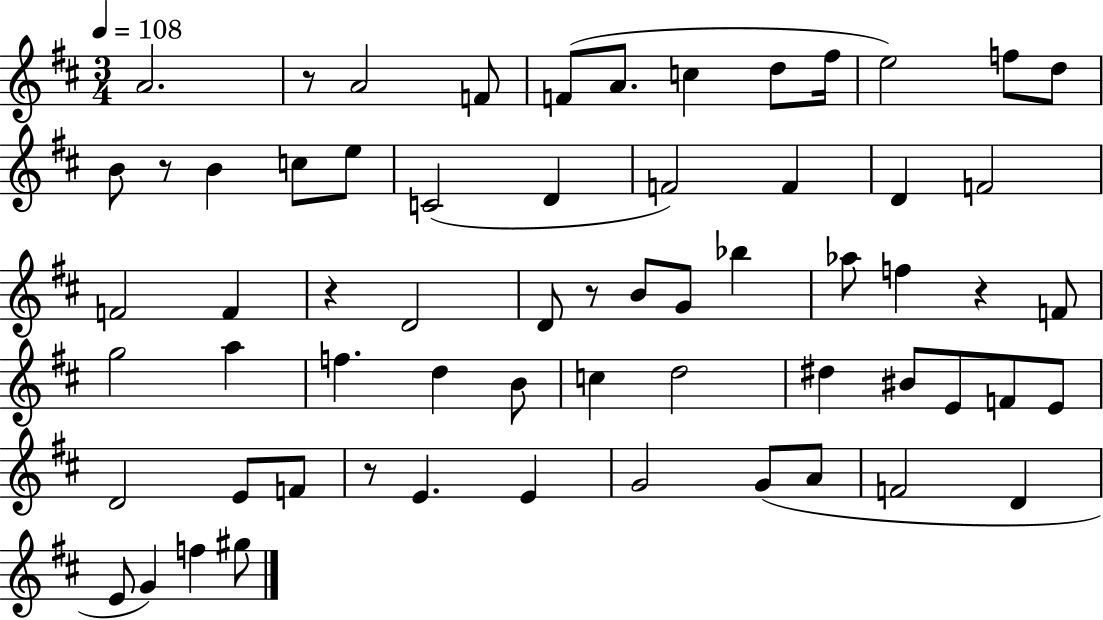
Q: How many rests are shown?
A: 6